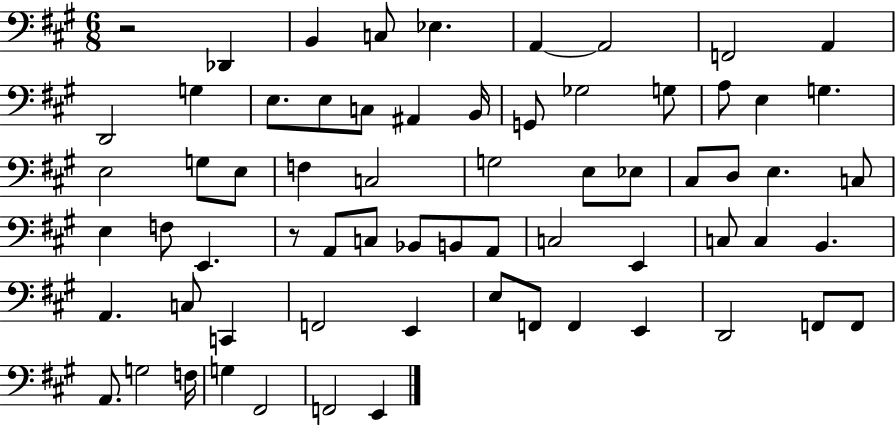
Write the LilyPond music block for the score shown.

{
  \clef bass
  \numericTimeSignature
  \time 6/8
  \key a \major
  r2 des,4 | b,4 c8 ees4. | a,4~ a,2 | f,2 a,4 | \break d,2 g4 | e8. e8 c8 ais,4 b,16 | g,8 ges2 g8 | a8 e4 g4. | \break e2 g8 e8 | f4 c2 | g2 e8 ees8 | cis8 d8 e4. c8 | \break e4 f8 e,4. | r8 a,8 c8 bes,8 b,8 a,8 | c2 e,4 | c8 c4 b,4. | \break a,4. c8 c,4 | f,2 e,4 | e8 f,8 f,4 e,4 | d,2 f,8 f,8 | \break a,8. g2 f16 | g4 fis,2 | f,2 e,4 | \bar "|."
}